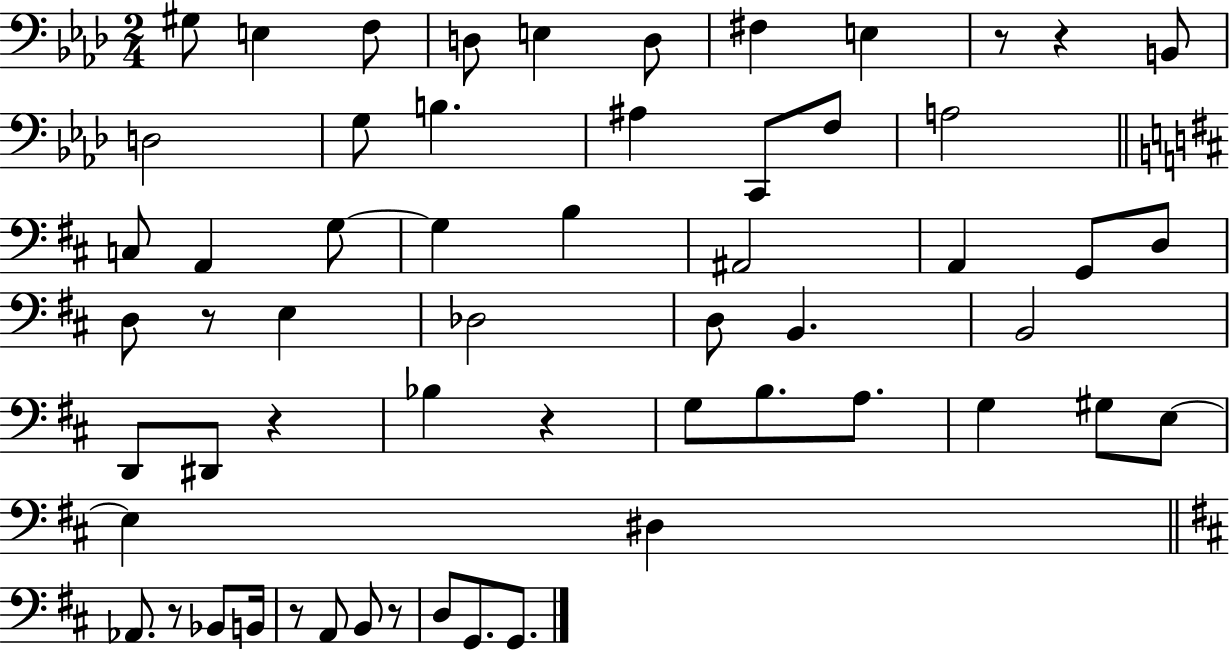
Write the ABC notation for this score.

X:1
T:
M:2/4
L:1/8
K:Ab clef=bass
^G, =E,2 F, | =D, =E,2 =D, | ^F,2 =E,2 | z z2 =B,, |
=D,4 | G, =B,3 | ^A,2 C,, F, | =A,4 ||
K:D clef=bass
=C, A,,2 G,- | G,2 B,2 | ^A,,4 | A,,2 G,, D, |
D, z E,2 | _D,4 | D, B,,3 | B,,4 |
D,, ^D,, z2 | _B,2 z2 | G, B,3/2 A,3/2 | G,2 ^G, E,- |
E,2 ^D,2 ||
K:Bm clef=bass
_A,,3/2 z _B,, =B,,/2 | z A,, B,, z | D, G,,3/2 G,,3/2 |]